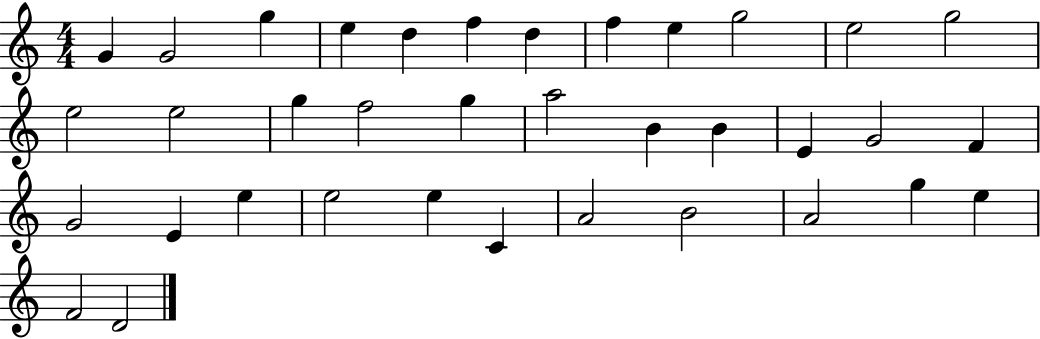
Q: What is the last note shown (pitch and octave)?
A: D4